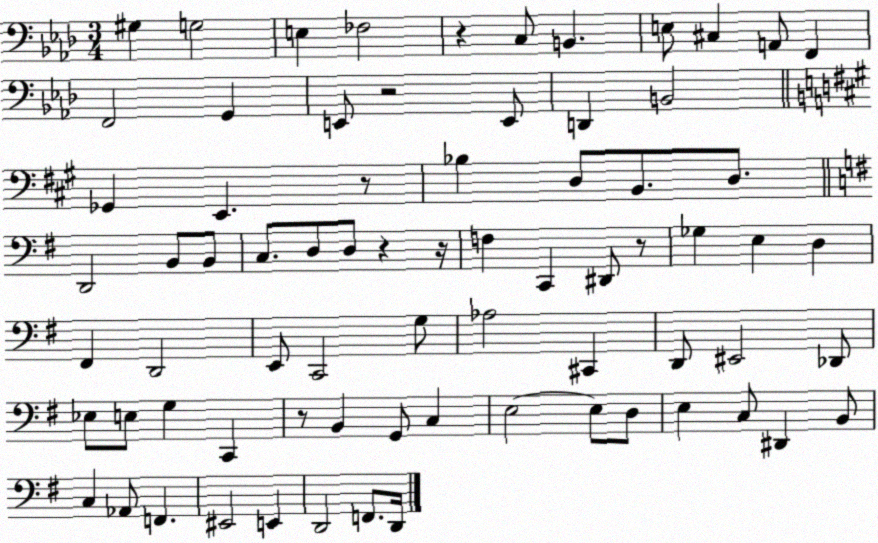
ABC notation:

X:1
T:
M:3/4
L:1/8
K:Ab clef=bass
^G,2 =G,4 | =E,2 _F,4 | z2 C, =B,,3 | =E, ^C,2 =A,, F,,2 |
F,,4 G,,2 | =E,, z4 =E,, | =D,,2 =B,,4 ||
K:A clef=bass
_G,,2 E,,3 z | _B,2 D, =B,,3/2 D,3/2 ||
K:G clef=bass
D,,4 B,, B,, | C,3/2 D, D, z2 z/2 | =F,2 C,,2 ^D,, z | _G,2 E,2 D,2 |
F,,2 D,,4 | E,, C,,4 G, | _A,4 ^C,,2 | D,, ^E,,4 _D,, |
_E, =E, G,2 C,,2 | z B,,2 G,, C,2 | E,4- E, D, | E,2 C, ^D,,2 B,, |
C,2 _A,, =F,,3 | ^E,,4 =E,,2 | D,,4 =F,,3/2 D,,/2 |]